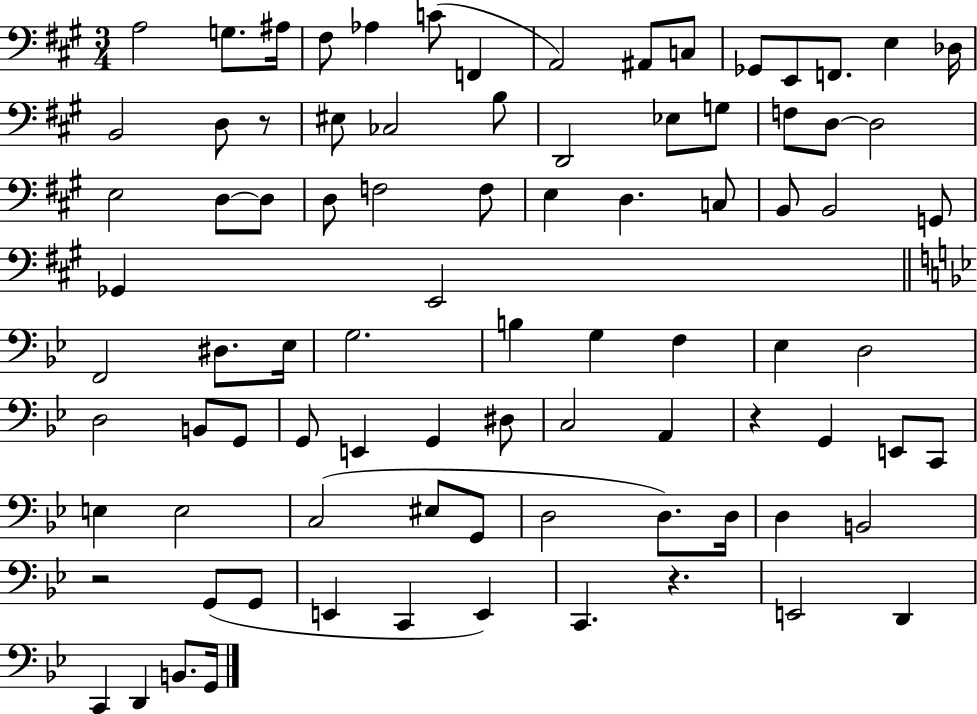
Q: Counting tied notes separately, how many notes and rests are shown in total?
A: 87